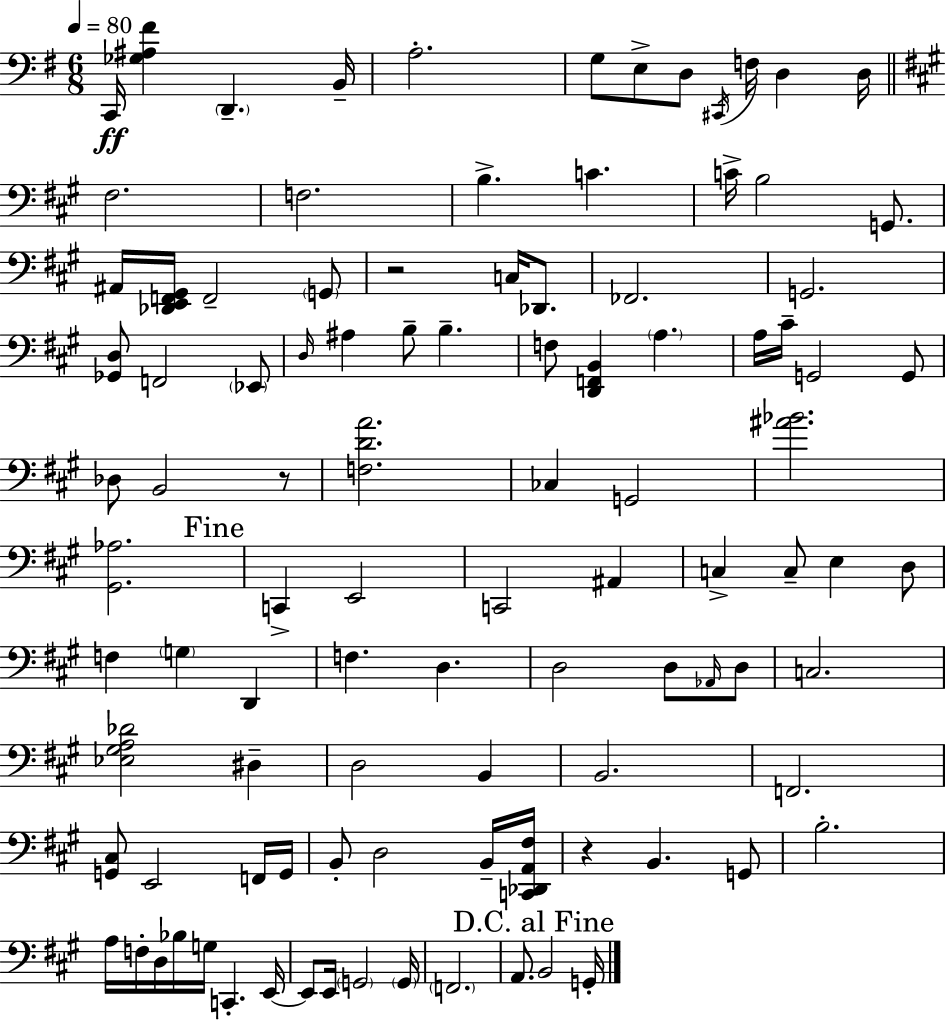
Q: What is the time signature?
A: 6/8